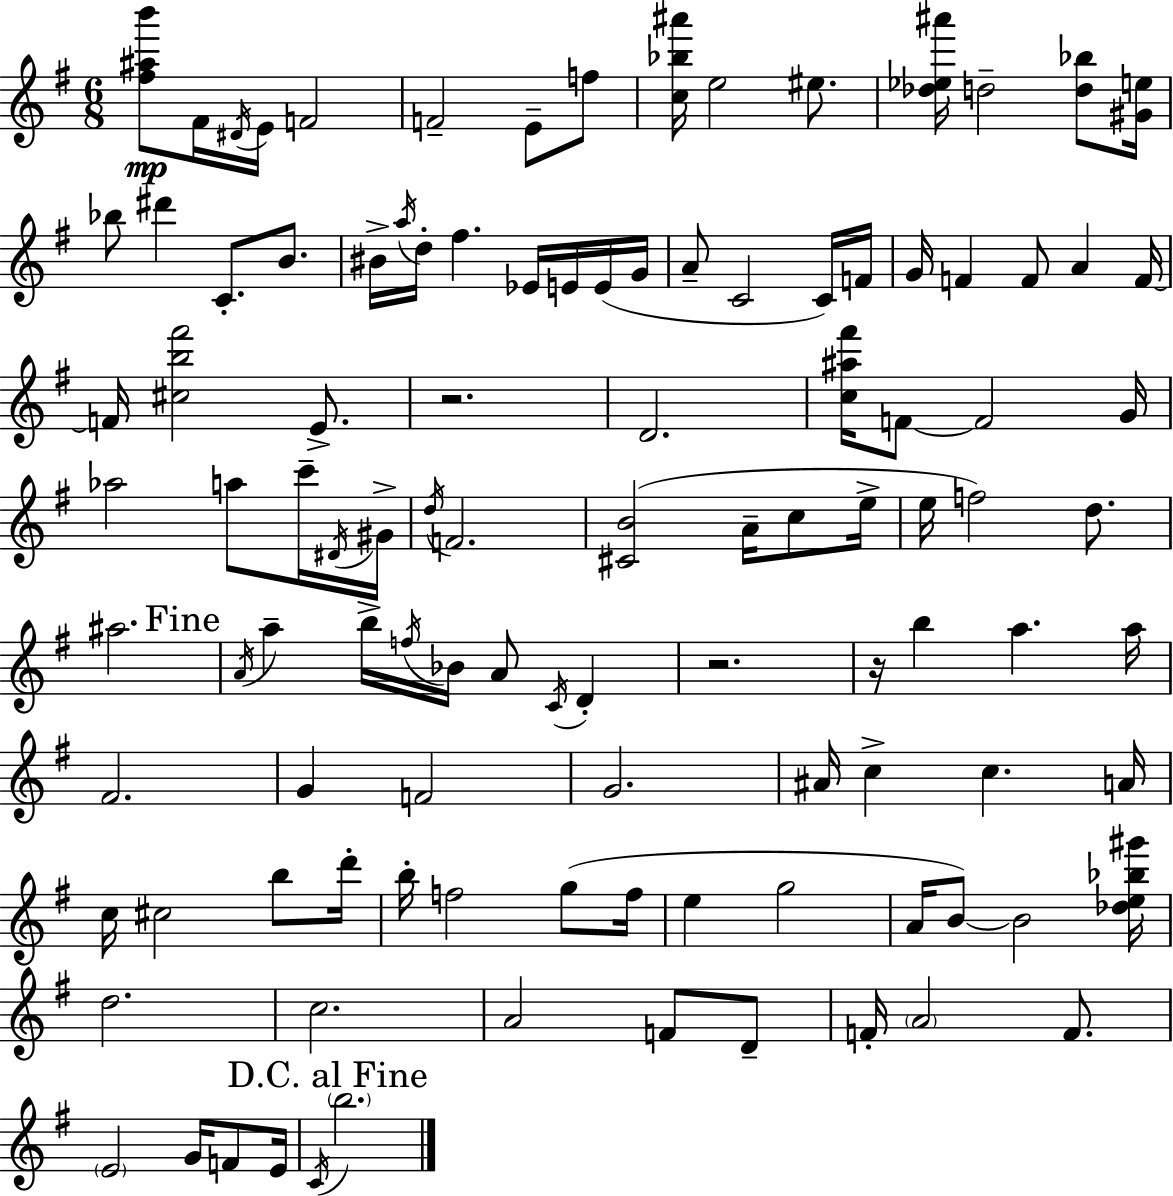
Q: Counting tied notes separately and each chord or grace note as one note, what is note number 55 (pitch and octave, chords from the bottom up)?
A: E5